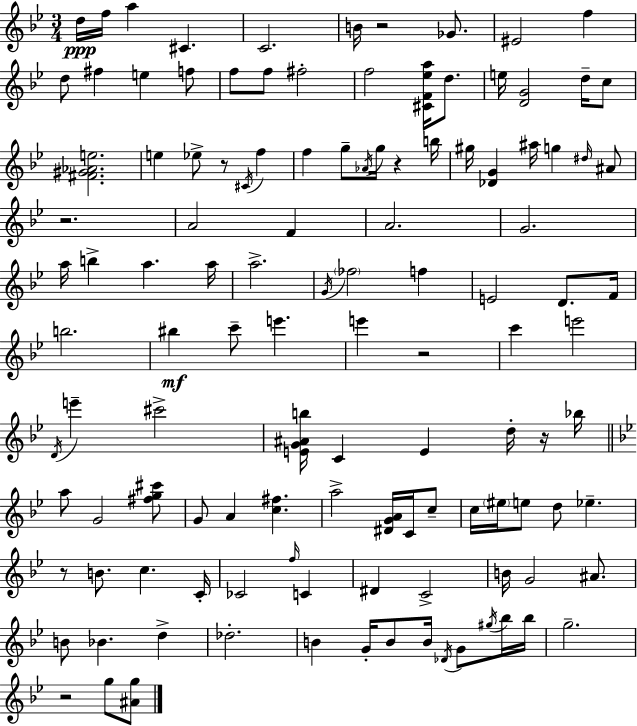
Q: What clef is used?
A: treble